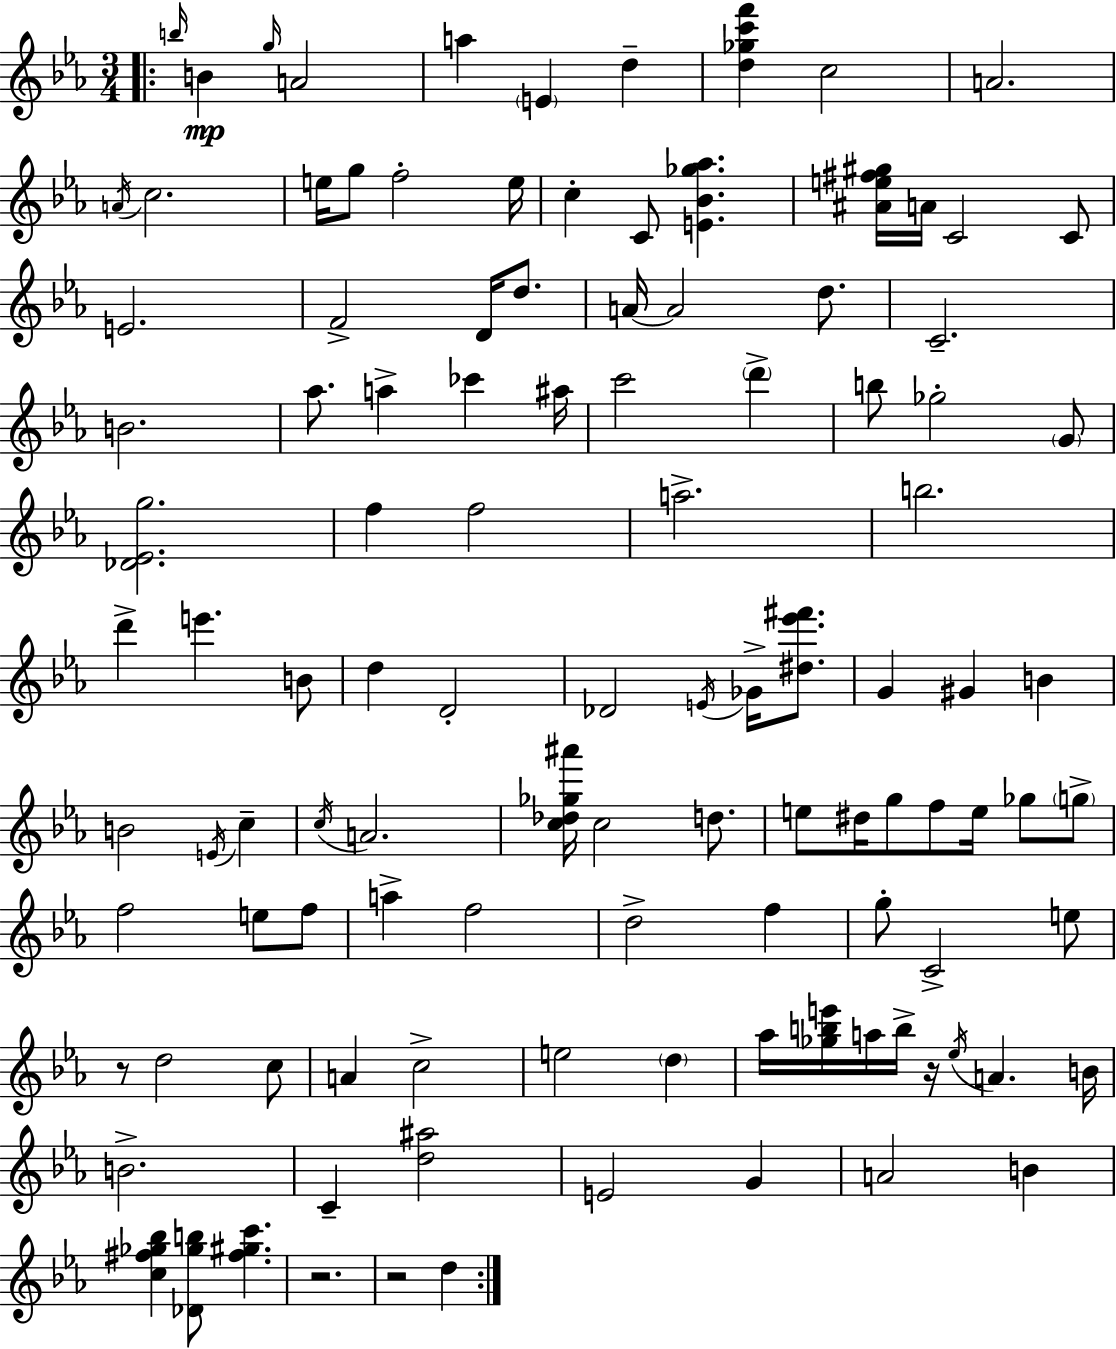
{
  \clef treble
  \numericTimeSignature
  \time 3/4
  \key c \minor
  \repeat volta 2 { \bar ".|:" \grace { b''16 }\mp b'4 \grace { g''16 } a'2 | a''4 \parenthesize e'4 d''4-- | <d'' ges'' c''' f'''>4 c''2 | a'2. | \break \acciaccatura { a'16 } c''2. | e''16 g''8 f''2-. e''16 | c''4-. c'8 <e' bes' ges'' aes''>4. | <ais' e'' fis'' gis''>16 a'16 c'2 c'8 | \break e'2. | f'2-> d'16 d''8. | a'16~ a'2 d''8. | c'2.-- | \break b'2. | aes''8. a''4-> ces'''4 ais''16 | c'''2 \parenthesize d'''4-> | b''8 ges''2-. \parenthesize g'8 | \break <des' ees' g''>2. | f''4 f''2 | a''2.-> | b''2. | \break d'''4-> e'''4. b'8 | d''4 d'2-. | des'2 \acciaccatura { e'16 } ges'16-> <dis'' ees''' fis'''>8. | g'4 gis'4 b'4 | \break b'2 \acciaccatura { e'16 } c''4-- | \acciaccatura { c''16 } a'2. | <c'' des'' ges'' ais'''>16 c''2 d''8. | e''8 dis''16 g''8 f''8 e''16 ges''8 \parenthesize g''8-> | \break f''2 e''8 f''8 | a''4-> f''2 | d''2-> f''4 | g''8-. c'2-> e''8 | \break r8 d''2 c''8 | a'4 c''2-> | e''2 \parenthesize d''4 | aes''16 <ges'' b'' e'''>16 a''16 b''16-> r16 \acciaccatura { ees''16 } a'4. b'16 | \break b'2.-> | c'4-- <d'' ais''>2 | e'2 g'4 | a'2 b'4 | \break <c'' fis'' ges'' bes''>4 <des' ges'' b''>8 <fis'' gis'' c'''>4. | r2. | r2 d''4 | }
}